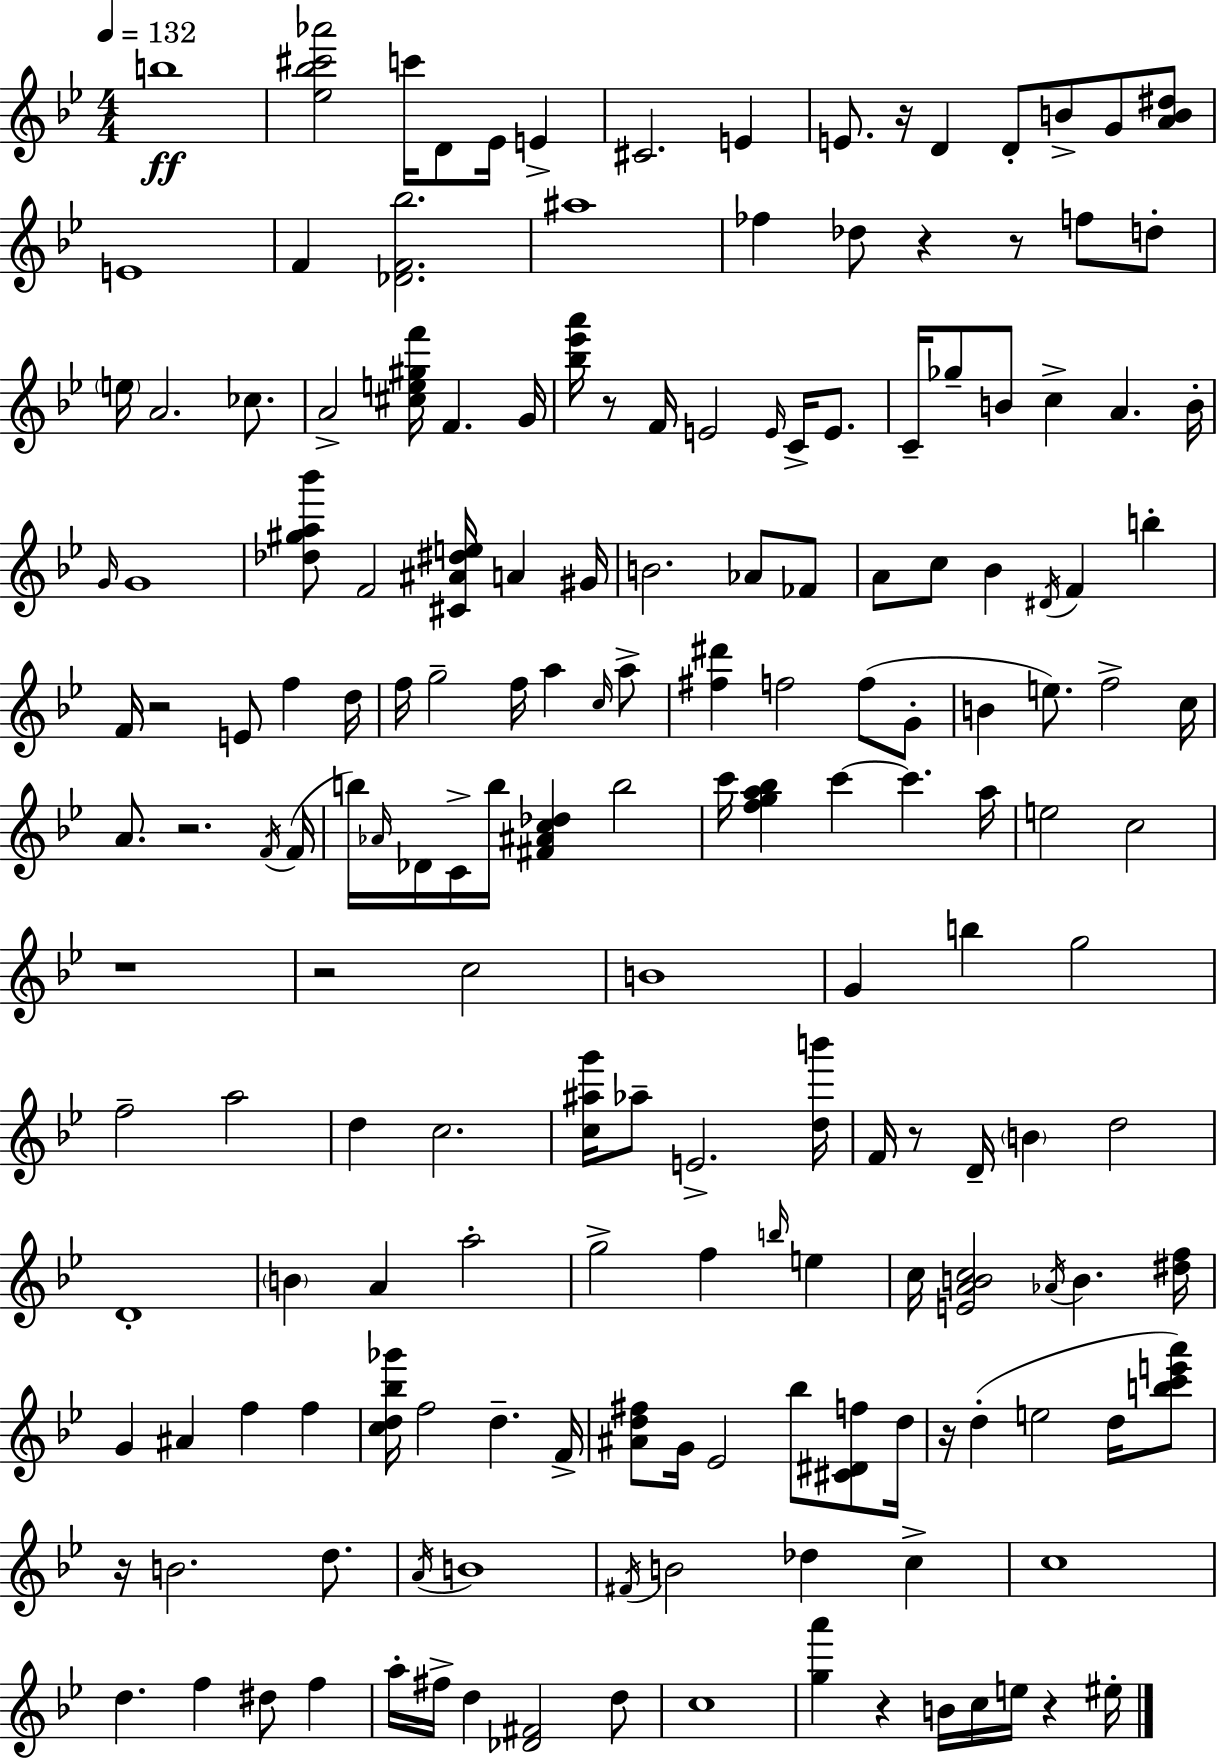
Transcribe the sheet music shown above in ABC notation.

X:1
T:
M:4/4
L:1/8
Q:1/4=132
K:Bb
!ff!=b8 | [eb^c'_a']4 =c'/2 D E/2 !accent!=E2 | ^C6 =E2 | =E3/2 z/2 D2 .D !accent!=B G [A=B^d] |
=E8 | F2 [_DFb]6 | ^a8 | _f2 _d z2 z =f .=d |
=e/2 A6 _c3/2 | !accent!A4 [^c=e^gf']/2 F3 =G/2 | [be'a']/2 z F/2 =E4 {=E/2} !accent!C/2 =E3/2 | !tenuto!C/2 !tenuto!_g =B !accent!c2 A3 .=B/2 |
{G/2} G8 | [_d^gab'] F4 [^C^A^d=e]/2 =A2 ^G/2 | =B6 _A _F | A c B2 {/^D/2} F2 .=b2 |
F/2 z4 =E f2 d/2 | f/2 !tenuto!g4 f/2 a2 {c/2} !accent!a | [^f^d']2 =f4 (=f .G | =B2 =e3/2) !accent!f4 c/2 |
A3/2 z6 {/F/2} (F/2 | =b/2) {_A/2} _D/2 !accent!C/2 =b/2 [^F^Ac_d]2 =b4 | c'/2 [fgab]2 c'2- c'3 a/2 | =e4 c4 |
z8 | z4 c4 | =B8 | G2 =b2 g4 |
!tenuto!f4 a4 | d2 c6 | [c^ag']/2 !tenuto!_a !accent!=E6 [d=b']/2 | F/2 z !tenuto!D/2 =B2 d4 |
.D8 | =B2 A2 .a4 | !accent!g4 f2 {=b/2} =e2 | c/2 [=EA=Bc]4 {/_A/2} =B3 [^df]/2 |
G2 ^A2 f2 f2 | [cdb_g']/2 f4 !tenuto!d3 !accent!F/2 | [^Ad^f] G/2 E4 b [^C^D=f] =d/2 | z/2 (.d2 =e4 d/2 [=bc'=e'a']) |
z/2 =B6 d3/2 | {/A/2} =B8 | {/^F/2} =B4 _d2 !accent!c2 | c8 |
d3 f2 ^d f2 | .a/2 !accent!^f/2 d2 [_D^F]4 =d | c8 | [ga']2 z2 =B/2 c/2 =e/2 z2 .^e/2 |]